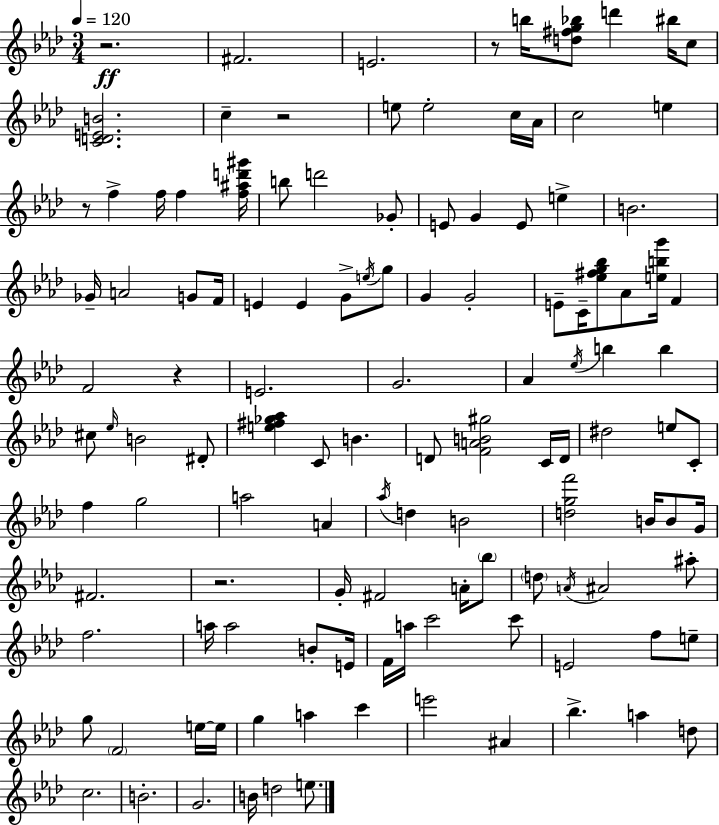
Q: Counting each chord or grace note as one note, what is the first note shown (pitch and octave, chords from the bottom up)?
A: F#4